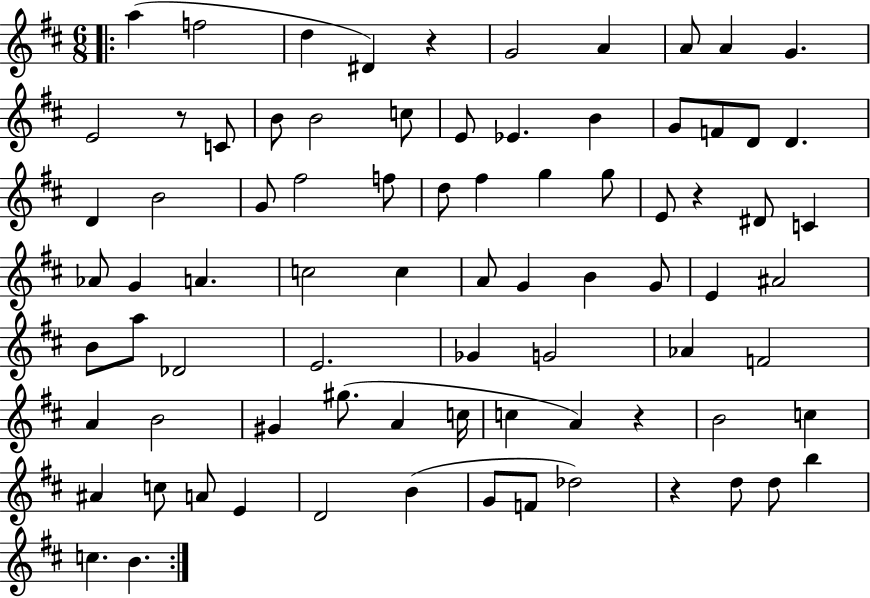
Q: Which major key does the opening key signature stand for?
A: D major